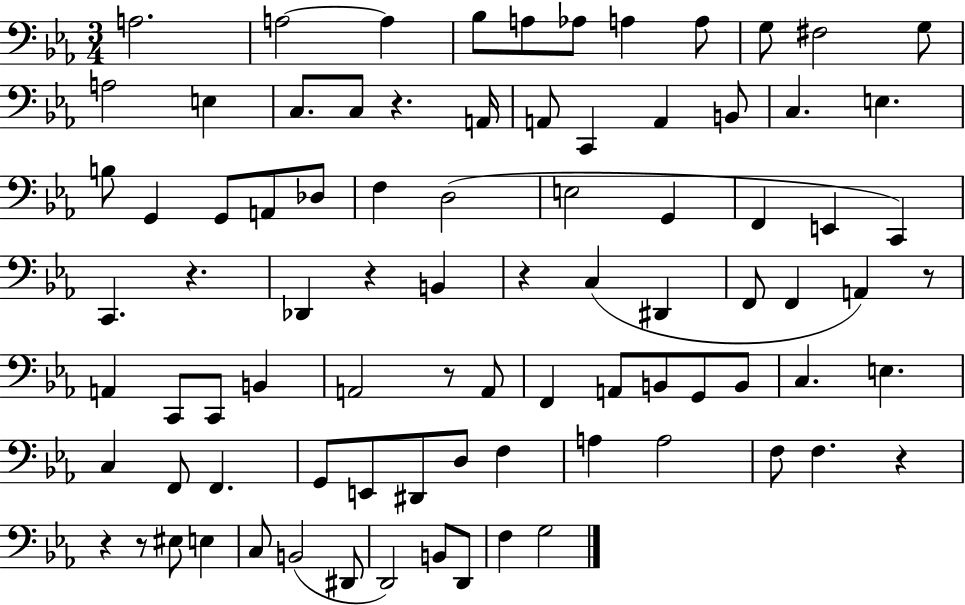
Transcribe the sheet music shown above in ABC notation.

X:1
T:
M:3/4
L:1/8
K:Eb clef=bass
=A,6 | =A,4- =A,2 | B, =A, _A, =A,2 =A, | G, ^F,4 G, |
=A,4 =E,2 | C,3/2 C, z3 =A,,/2 | =A,, C,,2 =A,,2 =B,, | C,3 =E,3 |
=B, G,,2 G,, =A,, _D, | F,2 (D,4 | =E,4 G,,2 | F,,2 =E,,2 C,,2) |
C,,3 z3 | _D,,2 z2 =B,,2 | z2 (C,2 ^D,,2 | F,, F,,2 =A,,2) z |
=A,,2 C,, C,, =B,,2 | =A,,4 z =A,, | F,,2 =A,, =B,, G,, =B,, | C,3 =E,3 |
C,2 F,, F,,3 | G,, =E,, ^D,, =D, F,2 | =A,2 =A,4 | F, F,3 z2 |
z2 z ^E, =E,2 | C, (=B,,4 ^D,, | D,,4) =B,, D,, | F,2 G,4 |]